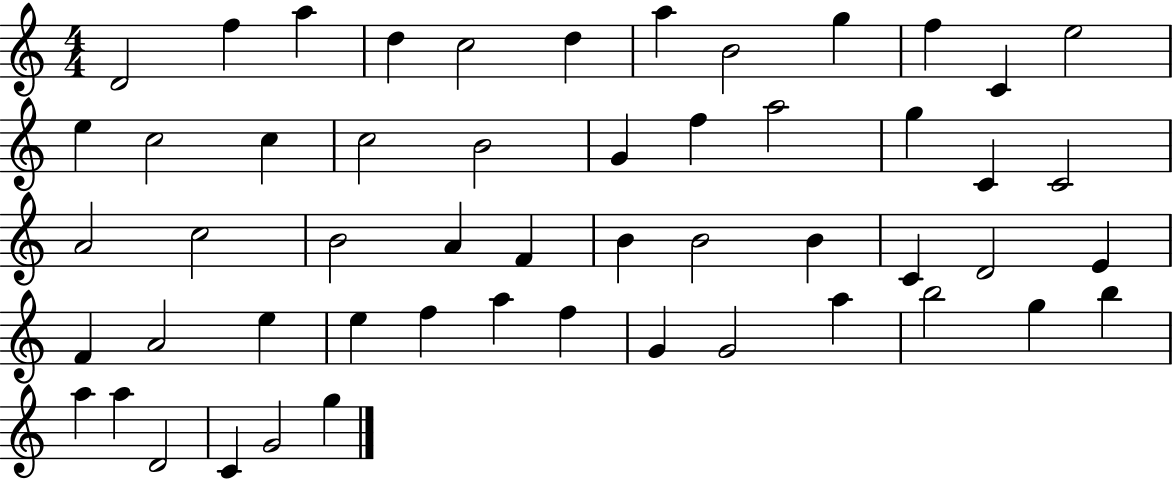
{
  \clef treble
  \numericTimeSignature
  \time 4/4
  \key c \major
  d'2 f''4 a''4 | d''4 c''2 d''4 | a''4 b'2 g''4 | f''4 c'4 e''2 | \break e''4 c''2 c''4 | c''2 b'2 | g'4 f''4 a''2 | g''4 c'4 c'2 | \break a'2 c''2 | b'2 a'4 f'4 | b'4 b'2 b'4 | c'4 d'2 e'4 | \break f'4 a'2 e''4 | e''4 f''4 a''4 f''4 | g'4 g'2 a''4 | b''2 g''4 b''4 | \break a''4 a''4 d'2 | c'4 g'2 g''4 | \bar "|."
}